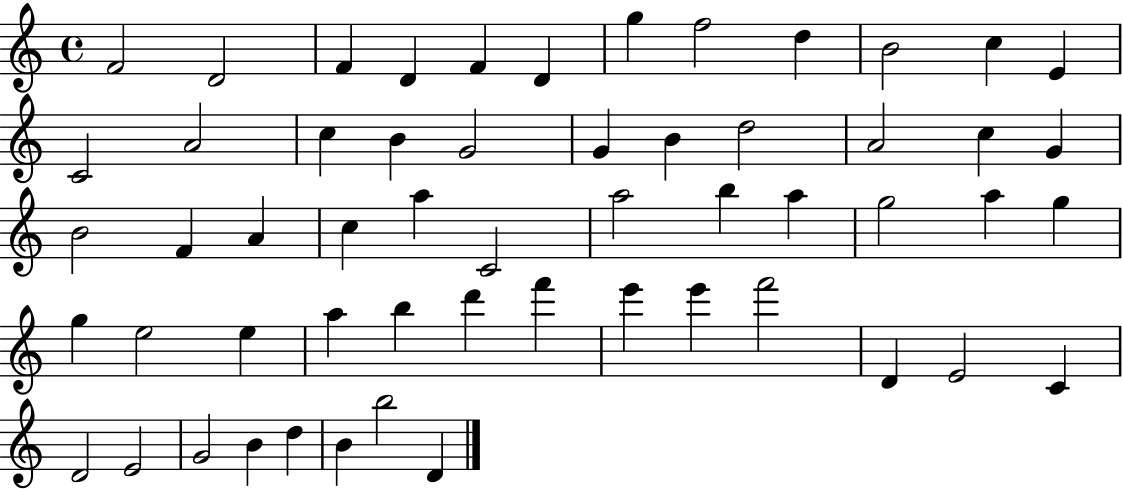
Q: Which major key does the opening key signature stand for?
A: C major